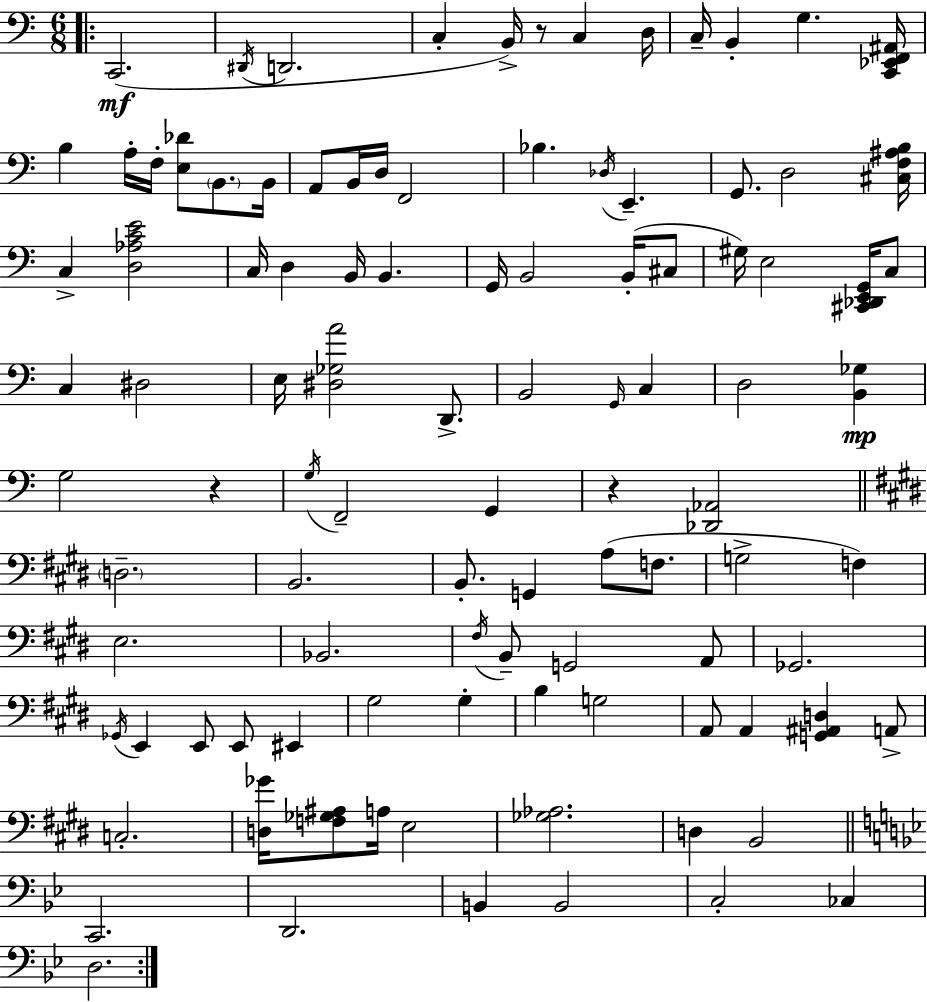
X:1
T:
M:6/8
L:1/8
K:C clef=bass
|: (!mf!C,,6 | {/^D,,/2} =D,,6 | .C,2 !accent!B,,/2) z C,2 D,/2 | !tenuto!C,/2 .B,,2 G,3 [C,,_E,,F,,^A,,]/2 |
B,2 .A,/2 .F,/2 [E,_D] B,,3/2 B,,/2 | A,, B,,/2 D,/2 F,,4 | _B,3 {/_D,/2} !tenuto!E,,3 | G,,3/2 D,4 [^C,F,^A,B,]/2 |
!accent!C,2 [D,_A,CE]4 | C,/2 D,2 B,,/2 B,,3 | G,,/2 B,,4 (.B,,/2 ^C, | ^G,/2) E,4 [^C,,_D,,E,,=G,,]/2 =C, |
C,2 ^D,4 | E,/2 [^D,_G,A]4 !accent!=D,,3/2 | B,,4 {G,,/2} C,2 | D,4 !mp![B,,_G,]2 |
G,4 z2 | {/G,/2} !tenuto!F,,4 G,,2 | z2 [_D,,_A,,]4 ||
K:E clef=bass
!tenuto!=D,6 | B,,6 | .B,,3/2 =G,,2 (A, =F,3/2 | !accent!=G,4 =F,2) |
E,6 | _B,,6 | {/F,/2} !tenuto!B,, =G,,4 A,, | _G,,6 |
{/_G,,/2} E,,2 E,, E,, ^E,,2 | G,4 .G,2 | B,2 =G,4 | A,, A,,2 [=G,,^A,,=D,]2 !accent!=A,, |
.=C,6 | [=D,_G]/2 [=F,_G,^A,] =A,/2 E,4 | [_G,_A,]6 | =D,2 B,,4 ||
K:Bb clef=bass
C,,6 | D,,6 | =B,,2 =B,,4 | .C,4 _C,2 |
D,6 :|